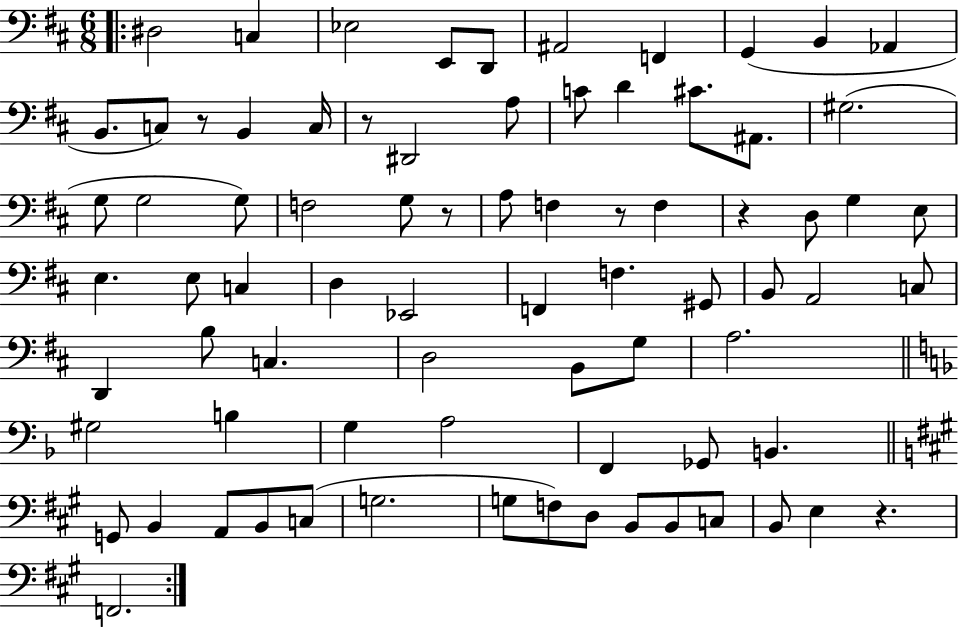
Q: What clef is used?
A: bass